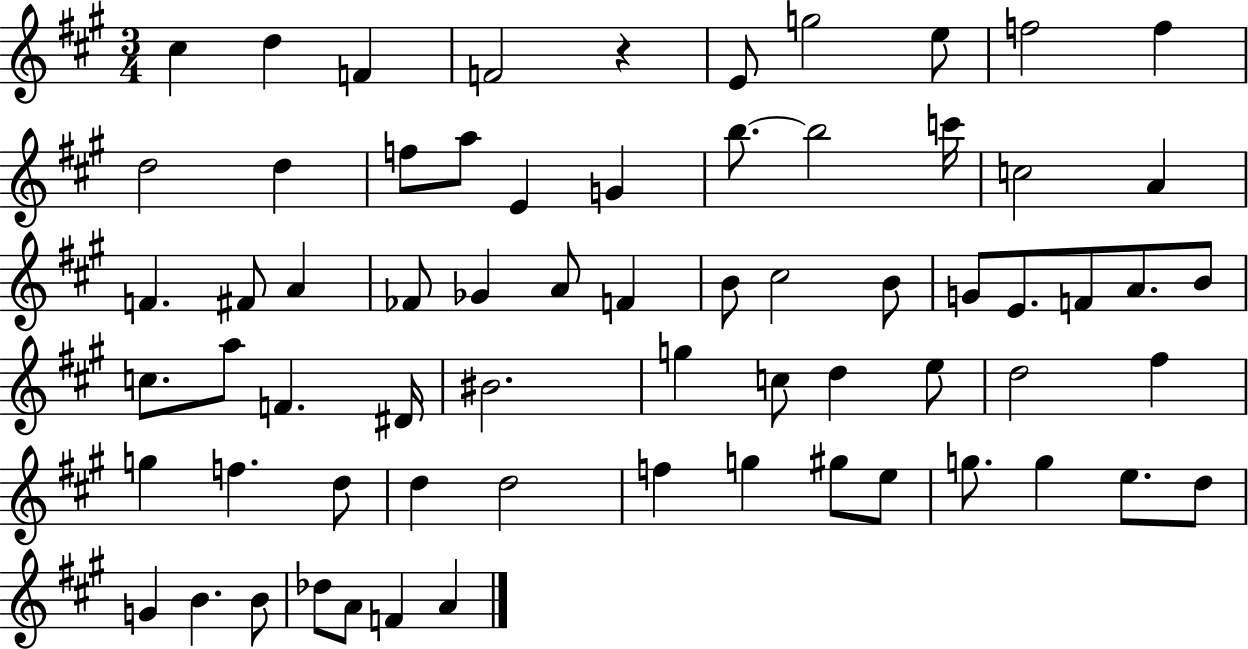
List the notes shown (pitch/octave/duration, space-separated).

C#5/q D5/q F4/q F4/h R/q E4/e G5/h E5/e F5/h F5/q D5/h D5/q F5/e A5/e E4/q G4/q B5/e. B5/h C6/s C5/h A4/q F4/q. F#4/e A4/q Fb4/e Gb4/q A4/e F4/q B4/e C#5/h B4/e G4/e E4/e. F4/e A4/e. B4/e C5/e. A5/e F4/q. D#4/s B#4/h. G5/q C5/e D5/q E5/e D5/h F#5/q G5/q F5/q. D5/e D5/q D5/h F5/q G5/q G#5/e E5/e G5/e. G5/q E5/e. D5/e G4/q B4/q. B4/e Db5/e A4/e F4/q A4/q